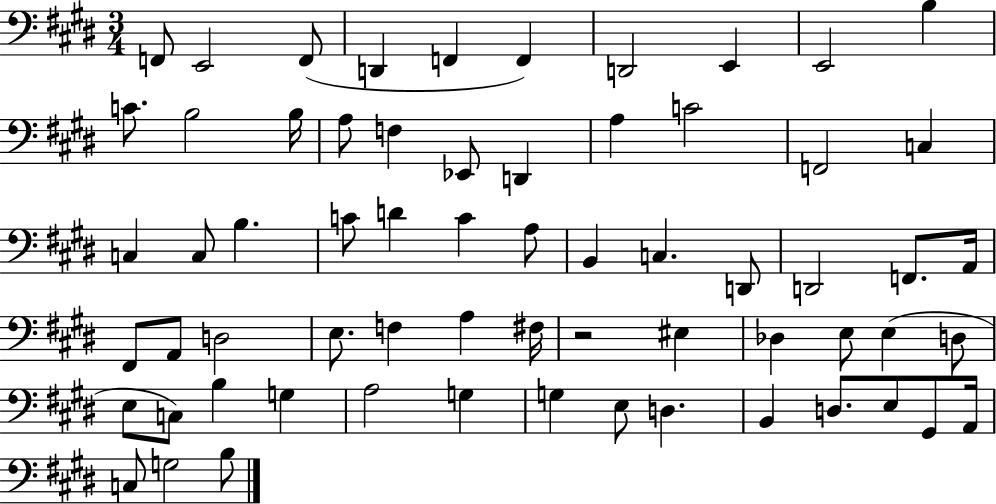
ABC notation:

X:1
T:
M:3/4
L:1/8
K:E clef=bass
=F,, E,,4 (=F,, | =D,,2 =F,,2 =F,,2) | =D,,4 E,,2 | E,,4 B,2 |
=C3/2 B,4 B,/2 | A, =F,2 _E,, =D,,2 | A,2 =C4 | =F,,4 =C,2 |
=C,2 =C, B,3 | =C =D2 =C2 A, | B,,2 =C,3 =D,, | =D,,4 =F,,3/2 A,,/2 |
F,, A,, =D,4 | E,3/2 =F,2 A,2 ^F,/2 | z4 ^E,2 | _D,2 E, (E,2 =D, |
E, =C,) B,2 =G,2 | A,4 =G,2 | =G,2 E, =D,3 | B,,2 =D,3/2 E, G,, A,,/2 |
=C, =G,4 B, |]